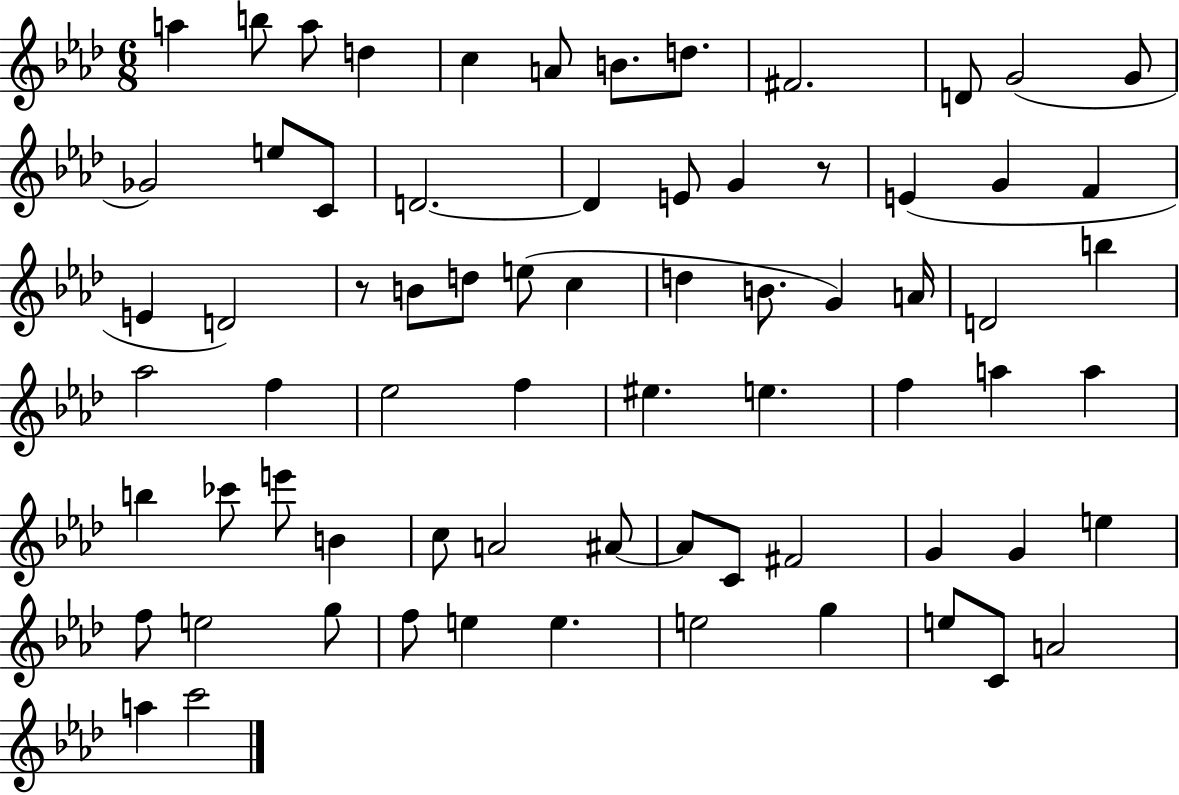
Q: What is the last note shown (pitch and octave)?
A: C6